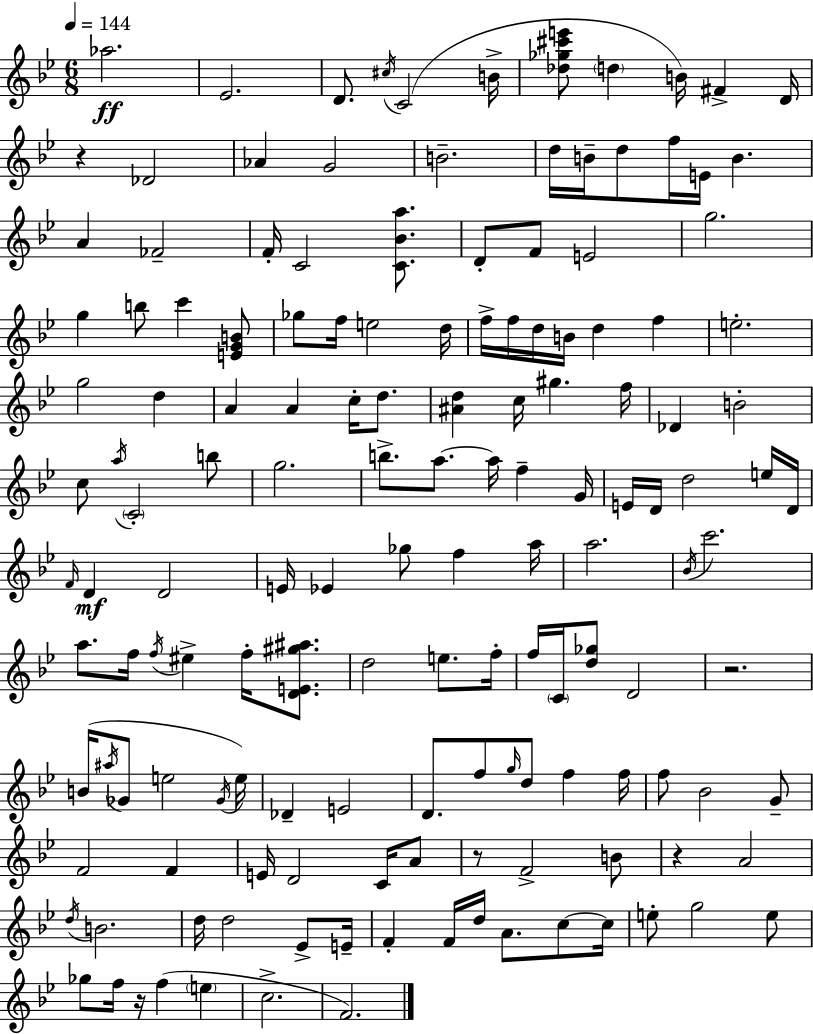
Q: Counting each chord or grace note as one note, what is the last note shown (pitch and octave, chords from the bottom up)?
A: F4